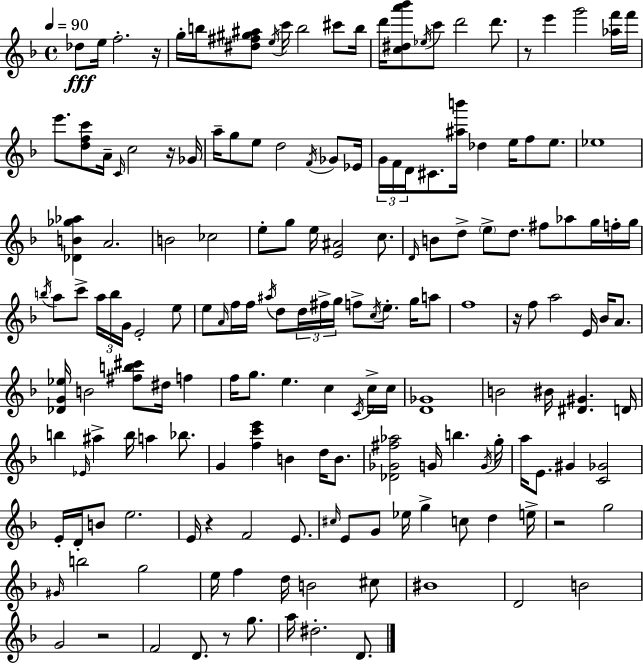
Db5/e E5/s F5/h. R/s G5/s B5/s [D#5,F#5,G#5,A#5]/e {E5/s} C6/s B5/h C#6/e B5/s D6/s [C5,D#5,A6,Bb6]/e {Eb5/s} C6/e D6/h D6/e. R/e E6/q G6/h [Ab5,F6]/s F6/s E6/e. [D5,F5,C6]/e A4/s {C4/s} C5/h R/s Gb4/s A5/s G5/e E5/e D5/h {F4/s} Gb4/e Eb4/s 3(G4/s F4/s D4/s) C#4/e. [A#5,B6]/s Db5/q E5/s F5/e E5/e. Eb5/w [Db4,B4,Gb5,Ab5]/q A4/h. B4/h Cb5/h E5/e G5/e E5/s [E4,A#4]/h C5/e. {D4/s} B4/e D5/e E5/e D5/e. F#5/e Ab5/e G5/s F5/s G5/s {B5/s} A5/e C6/e 3(A5/s B5/s G4/s) E4/h E5/e E5/e {A4/s} F5/s F5/s {A#5/s} D5/e 3(D5/s F#5/s G5/s) F5/e {C5/s} E5/e. G5/s A5/e F5/w R/s F5/e A5/h E4/s Bb4/s A4/e. [Db4,G4,Eb5]/s B4/h [F#5,B5,C#6]/e D#5/s F5/q F5/s G5/e. E5/q. C5/q {C4/s} C5/s C5/s [D4,Gb4]/w B4/h B#4/s [D#4,G#4]/q. D4/s B5/q {Eb4/s} A#5/q B5/s A5/q Bb5/e. G4/q [F5,C6,E6]/q B4/q D5/s B4/e. [Db4,Gb4,F#5,Ab5]/h G4/s B5/q. {G4/s} G5/s A5/s E4/e. G#4/q [C4,Gb4]/h E4/s D4/s B4/e E5/h. E4/s R/q F4/h E4/e. {C#5/s} E4/e G4/e Eb5/s G5/q C5/e D5/q E5/s R/h G5/h {G#4/s} B5/h G5/h E5/s F5/q D5/s B4/h C#5/e B#4/w D4/h B4/h G4/h R/h F4/h D4/e. R/e G5/e. A5/s D#5/h. D4/e.